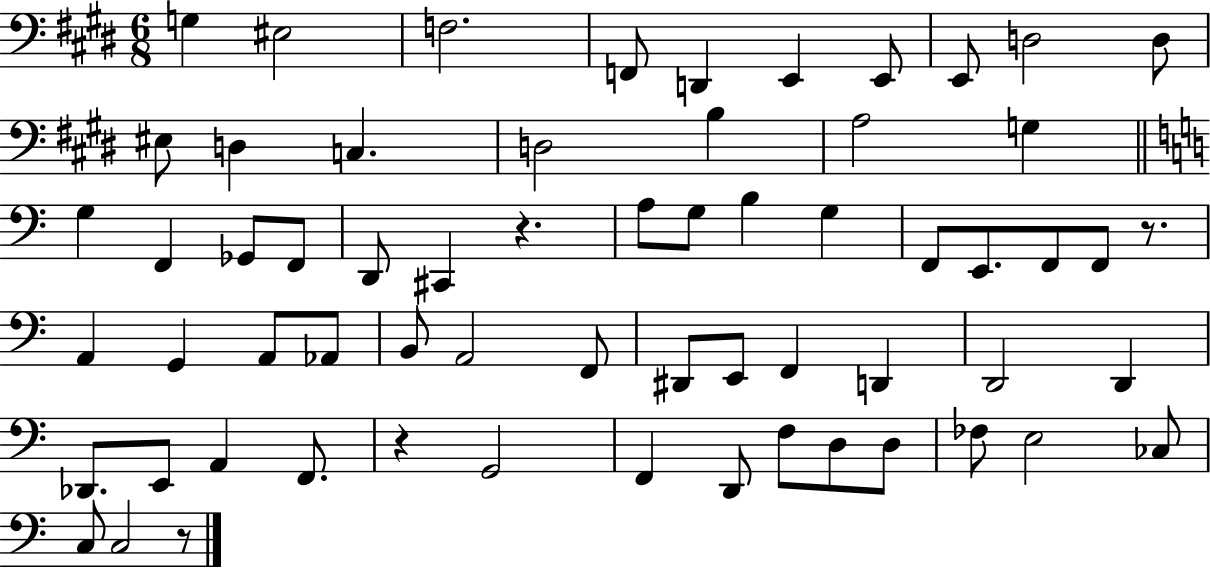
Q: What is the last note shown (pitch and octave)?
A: C3